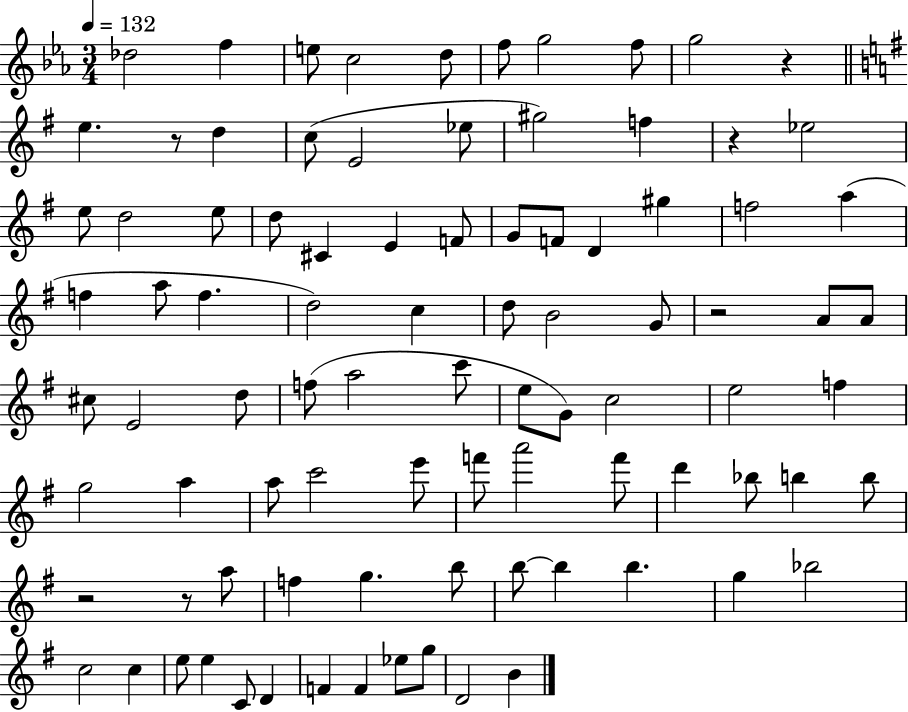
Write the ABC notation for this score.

X:1
T:
M:3/4
L:1/8
Q:1/4=132
K:Eb
_d4 f2 | =e c4 d | f g4 f | g4 z2 ||
K:Em
e3 z d2 | (c E4 _e | ^g4) =f2 | z2 _e4 |
e d4 e | d ^C2 E2 =F | G =F D2 ^g2 | =f4 (a2 |
=f2 a =f3 | d4) c2 | d B4 G | z4 A A |
^c E4 d | (=f a4 c' | e G) c4 | e4 =f2 |
g4 a2 | a c'4 e' | =f' a'4 =f' | d'2 _b =b2 =b |
z4 z a | =f2 g3 b | b- b2 b3 | g2 _b4 |
c4 c2 | e e2 C D2 | =F2 =F2 _e g | D4 B2 |]